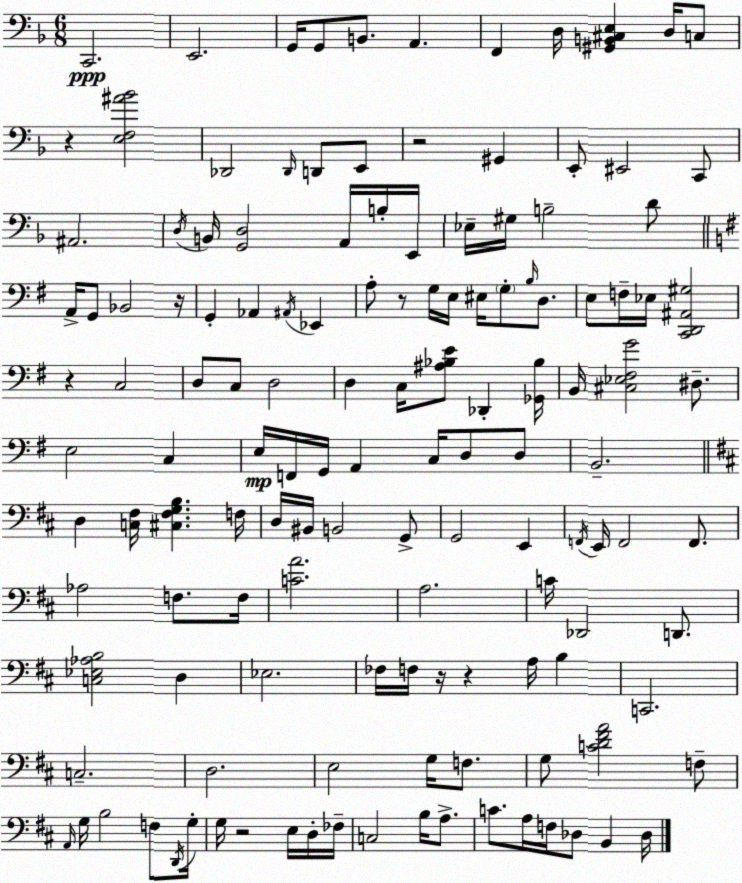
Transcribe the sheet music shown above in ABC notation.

X:1
T:
M:6/8
L:1/8
K:Dm clef=bass
!ppp!C,,6 | E,,6 | G,,/2 G,, =B,,3/2 A,,3 | F,,2 D,/2 [^G,,=B,,^C,E,]2 D,/2 =C, |
z2 [E,F,^AB]4 | _D,,4 {_D,,/2} =D,, E,, | z4 ^G,,2 | .E,, ^E,,4 C,, |
^A,,6 | {/D,/2} =B,,/2 [G,,D,]4 A,,/2 .=B,/2 E,,/2 | !tenuto!_E,/2 ^G,/2 !tenuto!=B,4 D ||
K:Em clef=bass
!accent!A,,/2 G,, _B,,4 z/2 | .G,,2 _A,,2 {/^A,,/2} _E,,2 | .A, z G,/2 E,/2 ^E,/2 .G, {B,/2} D,3/2 | E, !tenuto!=F,/2 _E,/2 [C,,D,,^A,,^G,]4 |
z2 C,4 | D, C, D,4 | D,2 C,/2 [^A,_B,E] ._D,,2 [_G,,_B,]/2 | B,,/2 [^C,_E,F,G]4 !tenuto!^D,3/2 |
E,4 C,2 | !mp!E,/2 =F,,/2 G,,/2 A,,2 C,/2 D, D, | !tenuto!B,,6 ||
K:D clef=bass
D,2 [=C,F,]/2 [^C,F,G,B,]3 =F,/2 | D,/2 ^B,,/2 =B,,4 !accent!G,, | G,,4 E,,2 | {/=F,,/2} E,,/2 =F,,4 =F,,3/2 |
_A,4 =F,3/2 =F,/2 | [=CA]6 | A,6 | =C/2 _D,,4 =D,,3/2 |
[=C,_E,_A,B,]4 D,2 | _E,6 | _F,/2 =F,/2 z/2 z2 A,/2 B,2 | =C,,6 |
!tenuto!=C,6 | D,6 | E,4 G,/2 =F,3/2 | G, [=CDFA]4 !tenuto!=F, |
{A,,/2} G,/2 B,4 =F, {/D,,/2} .G,/2 | G,/2 z4 E,/2 .D,/2 !tenuto!_F,/2 | =C,4 B,/2 !accent!A,3/2 | =C3/2 A,/2 =F,/2 _D, B,,2 _D,/2 |]